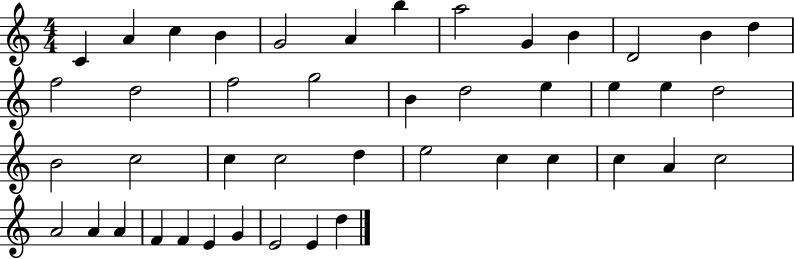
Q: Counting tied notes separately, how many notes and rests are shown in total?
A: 44